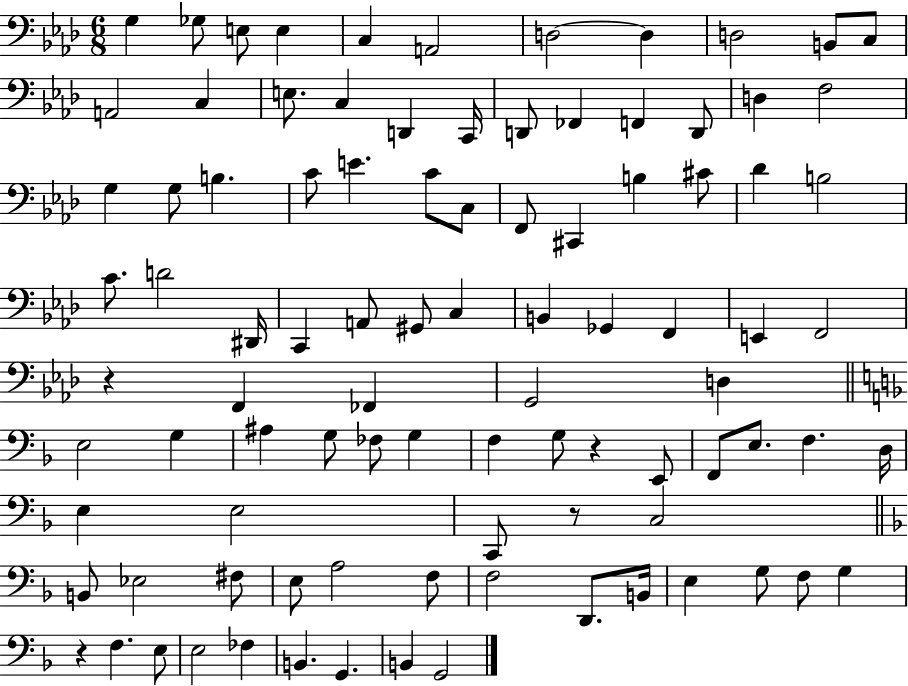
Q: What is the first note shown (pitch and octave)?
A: G3